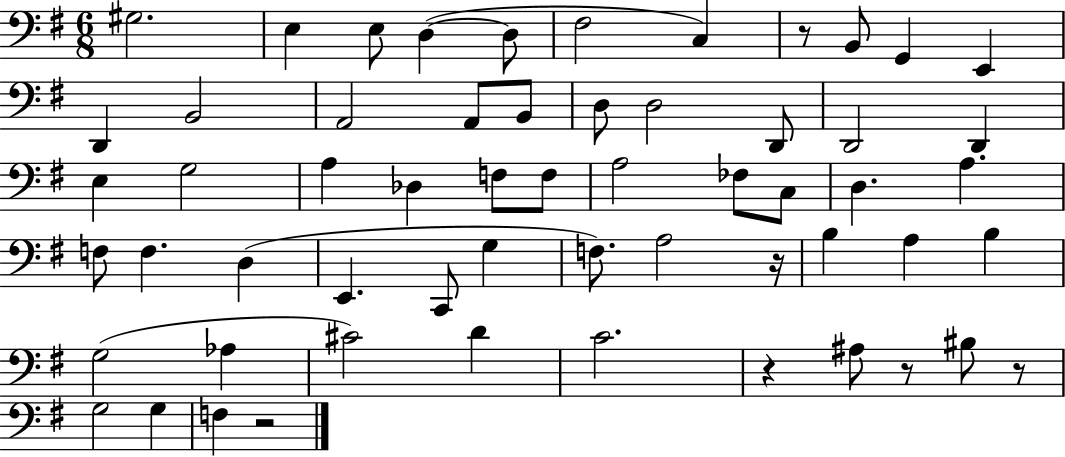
{
  \clef bass
  \numericTimeSignature
  \time 6/8
  \key g \major
  gis2. | e4 e8 d4~( d8 | fis2 c4) | r8 b,8 g,4 e,4 | \break d,4 b,2 | a,2 a,8 b,8 | d8 d2 d,8 | d,2 d,4 | \break e4 g2 | a4 des4 f8 f8 | a2 fes8 c8 | d4. a4. | \break f8 f4. d4( | e,4. c,8 g4 | f8.) a2 r16 | b4 a4 b4 | \break g2( aes4 | cis'2) d'4 | c'2. | r4 ais8 r8 bis8 r8 | \break g2 g4 | f4 r2 | \bar "|."
}